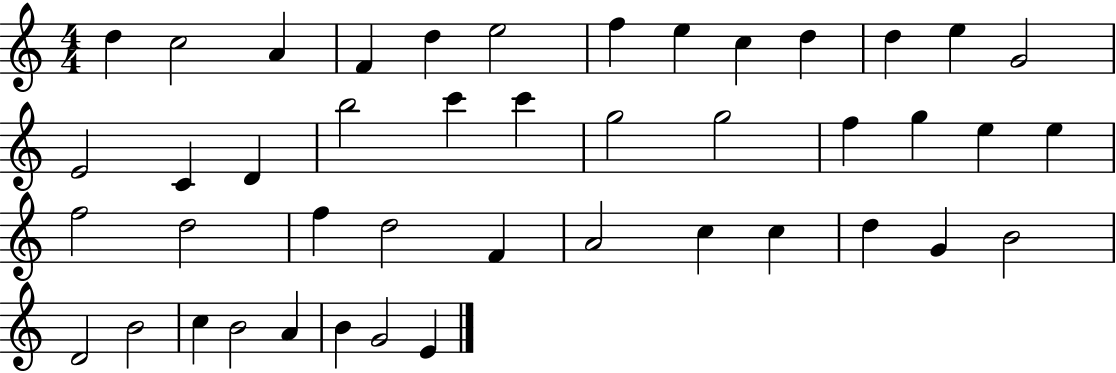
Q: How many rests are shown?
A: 0